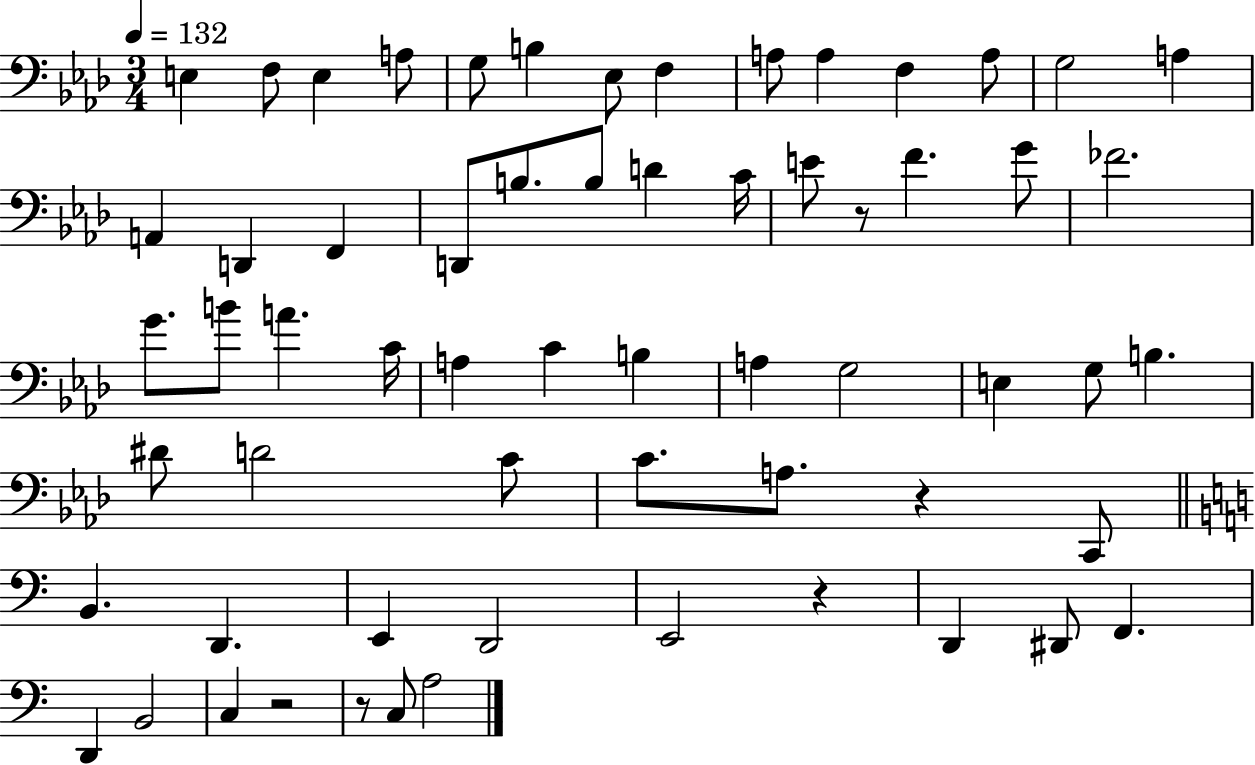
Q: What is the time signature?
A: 3/4